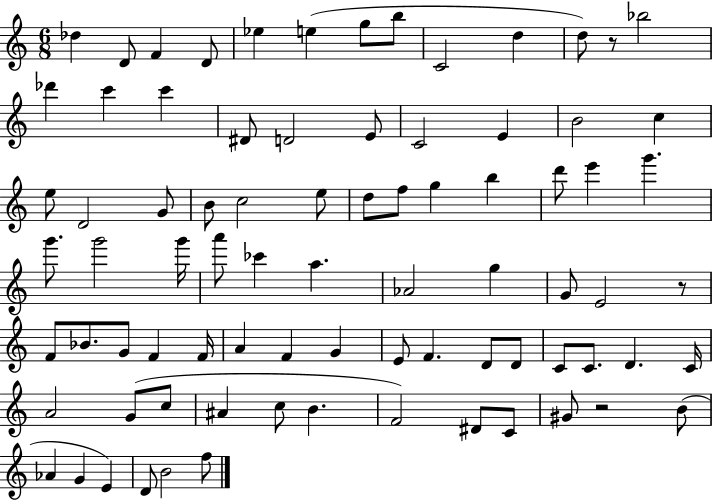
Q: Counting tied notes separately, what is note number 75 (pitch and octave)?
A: E4